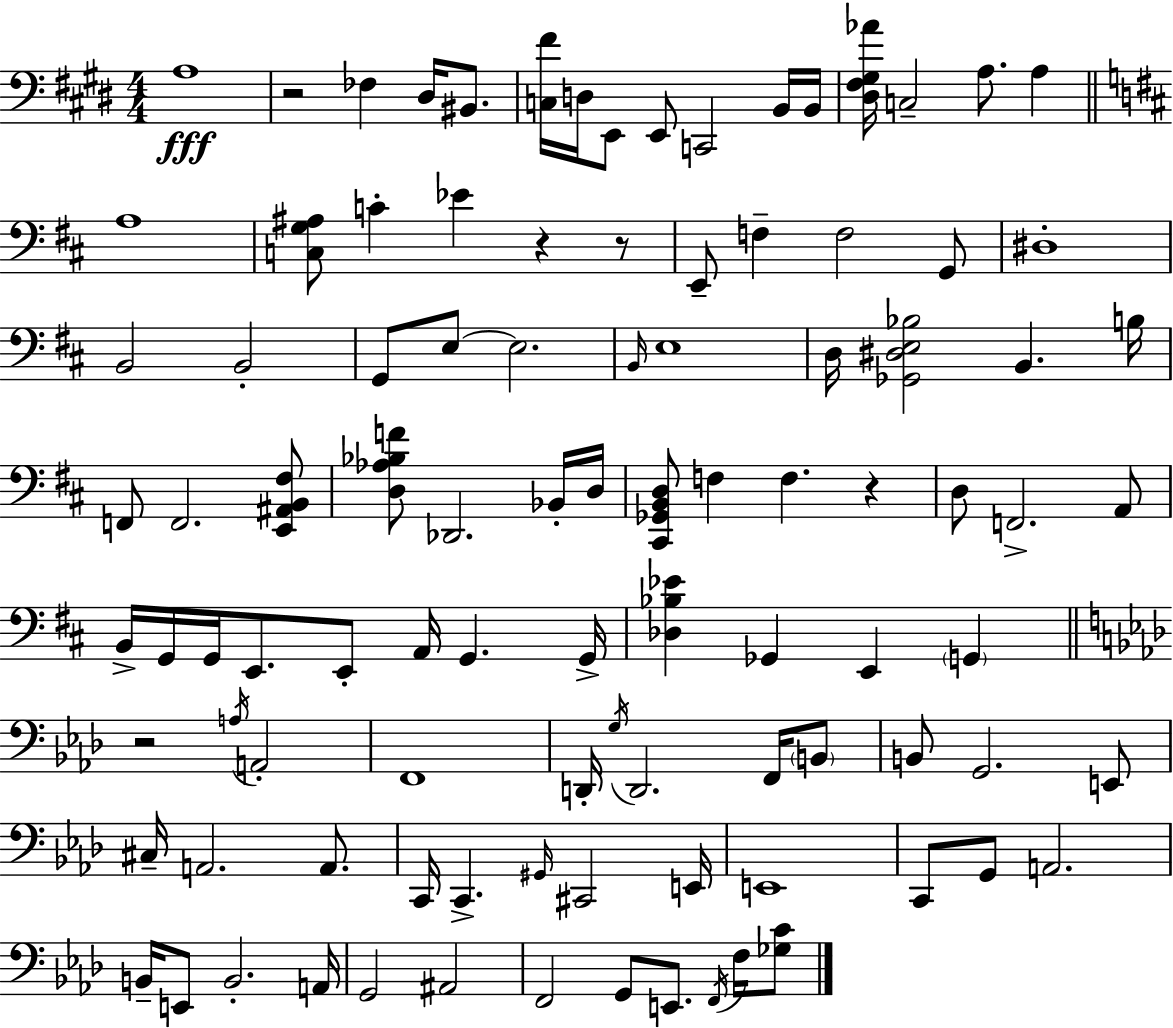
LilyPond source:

{
  \clef bass
  \numericTimeSignature
  \time 4/4
  \key e \major
  a1\fff | r2 fes4 dis16 bis,8. | <c fis'>16 d16 e,8 e,8 c,2 b,16 b,16 | <dis fis gis aes'>16 c2-- a8. a4 | \break \bar "||" \break \key b \minor a1 | <c g ais>8 c'4-. ees'4 r4 r8 | e,8-- f4-- f2 g,8 | dis1-. | \break b,2 b,2-. | g,8 e8~ e2. | \grace { b,16 } e1 | d16 <ges, dis e bes>2 b,4. b16 | \break f,8 f,2. <e, ais, b, fis>8 | <d aes bes f'>8 des,2. bes,16-. d16 | <cis, ges, b, d>8 f4 f4. r4 | d8 f,2.-> a,8 | \break b,16-> g,16 g,16 e,8. e,8-. a,16 g,4. g,16-> | <des bes ees'>4 ges,4 e,4 \parenthesize g,4 | \bar "||" \break \key f \minor r2 \acciaccatura { a16 } a,2-. | f,1 | d,16-. \acciaccatura { g16 } d,2. f,16 \parenthesize b,8 | b,8 g,2. e,8 | \break cis16-- a,2. a,8. | c,16 c,4.-> \grace { gis,16 } cis,2 e,16 | e,1 | c,8 g,8 a,2. | \break b,16-- e,8 b,2.-. a,16 | g,2 ais,2 | f,2 g,8 e,8. \acciaccatura { f,16 } f16 <ges c'>8 | \bar "|."
}